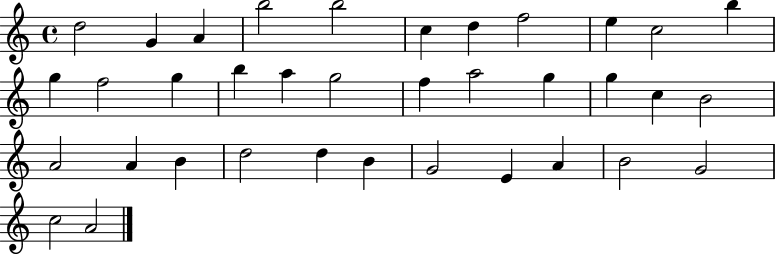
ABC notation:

X:1
T:
M:C
L:1/8
K:C
d4 G2 A2 | b4 b4 | c2 d2 f4 | e2 c4 b2 |
g2 f4 g2 | b2 a2 g4 | f2 a4 g2 | g2 c2 B4 |
A4 A2 B2 | d4 d2 B2 | G4 E2 A2 | B4 G4 |
c4 A4 |]